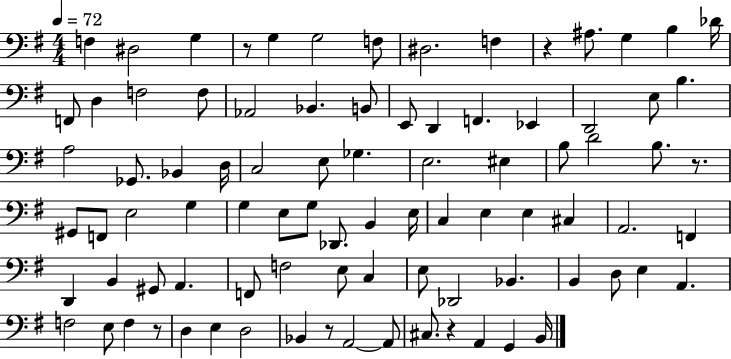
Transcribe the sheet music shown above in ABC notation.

X:1
T:
M:4/4
L:1/8
Q:1/4=72
K:G clef=bass
=F,2 ^D,4 G,2 | z G,2 G,4 =F, | ^D,6 =F,2 | z2 ^A,3/2 G,2 B,2 _D/2 |
=F,, D,2 =F,4 =F, | _A,,4 _B,,3 =B,, | E,, D,,2 =F,,3 _E,,2 | D,,4 E, B,3 |
A,4 _G,,3/2 _B,,2 D,/2 | C,4 E, _G,3 | E,6 ^E,2 | B, D4 B,3/2 z3/2 |
^G,, =F,, E,4 =G,2 | G,2 E, G, _D,,3/2 B,,2 E,/2 | C,2 E,2 E,2 ^C,2 | A,,6 =F,,2 |
D,,2 B,,2 ^G,, A,,3 | =F,, =F,4 E, C,2 | E, _D,,4 _B,,3 | B,,2 D, E,2 A,,3 |
=F,4 E, =F,2 z | D,2 E,2 D,4 | _B,,2 z A,,4- A,, | ^C,3/2 z2 A,,2 G,,2 B,,/2 |]